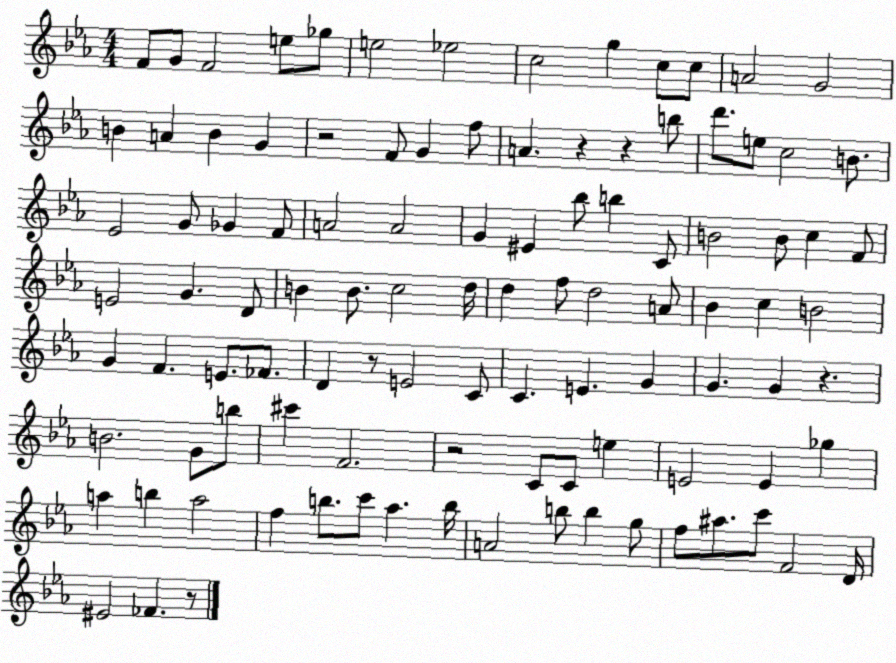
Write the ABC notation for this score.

X:1
T:
M:4/4
L:1/8
K:Eb
F G F4 =e _g | =e4 _e4 | c4 g2 c c | =A4 G4 |
=B2 =A2 =B2 G2 | z4 F G2 f | =A3 z2 z2 =b | d'3/2 =e c4 =B3/2 |
E4 G _G2 F | =A4 =A4 | G2 ^E2 b =b2 C | =B4 =B c2 F |
=E4 G3 D | =B2 =B3/2 c4 d/2 | d2 f d4 =A | B2 c2 =B4 |
G2 F3 =E3/2 _F3/2 | D2 z =E4 C | C3 =E3 G2 | G3 G2 z3 |
=B6 G =b | ^c'2 F6 | z4 C C =e2 | =E4 =E2 _g2 |
=a2 =b2 =a4 | f2 =b3/2 c' a3 =b/2 | =A4 =b =b2 g | f ^a3/2 c' F4 D/2 |
^E4 _F3 z |]